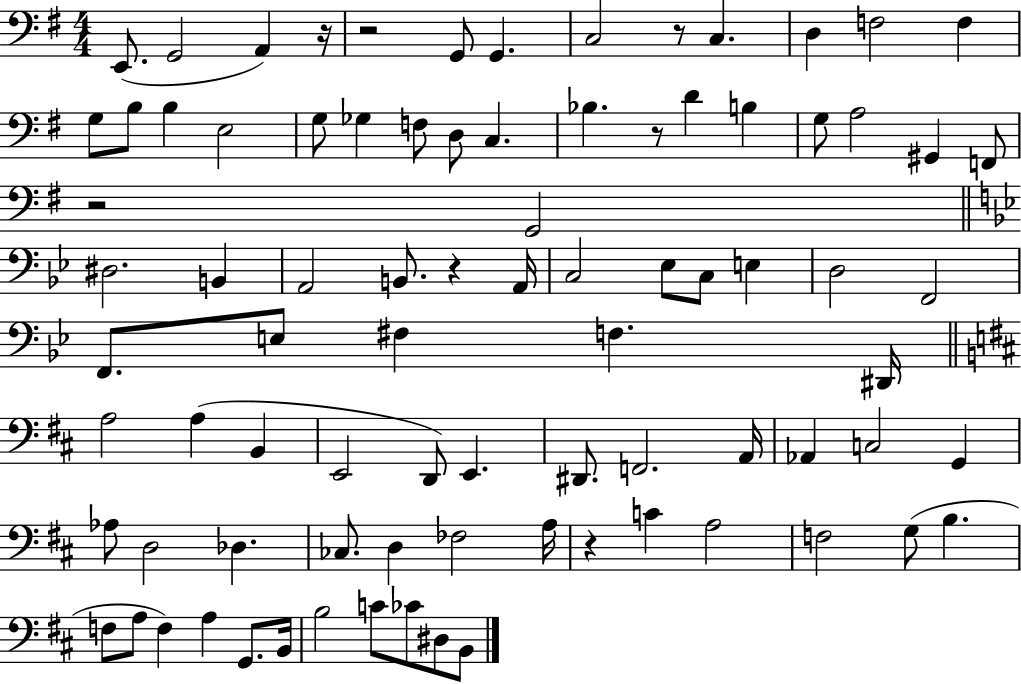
E2/e. G2/h A2/q R/s R/h G2/e G2/q. C3/h R/e C3/q. D3/q F3/h F3/q G3/e B3/e B3/q E3/h G3/e Gb3/q F3/e D3/e C3/q. Bb3/q. R/e D4/q B3/q G3/e A3/h G#2/q F2/e R/h G2/h D#3/h. B2/q A2/h B2/e. R/q A2/s C3/h Eb3/e C3/e E3/q D3/h F2/h F2/e. E3/e F#3/q F3/q. D#2/s A3/h A3/q B2/q E2/h D2/e E2/q. D#2/e. F2/h. A2/s Ab2/q C3/h G2/q Ab3/e D3/h Db3/q. Cb3/e. D3/q Fb3/h A3/s R/q C4/q A3/h F3/h G3/e B3/q. F3/e A3/e F3/q A3/q G2/e. B2/s B3/h C4/e Cb4/e D#3/e B2/e